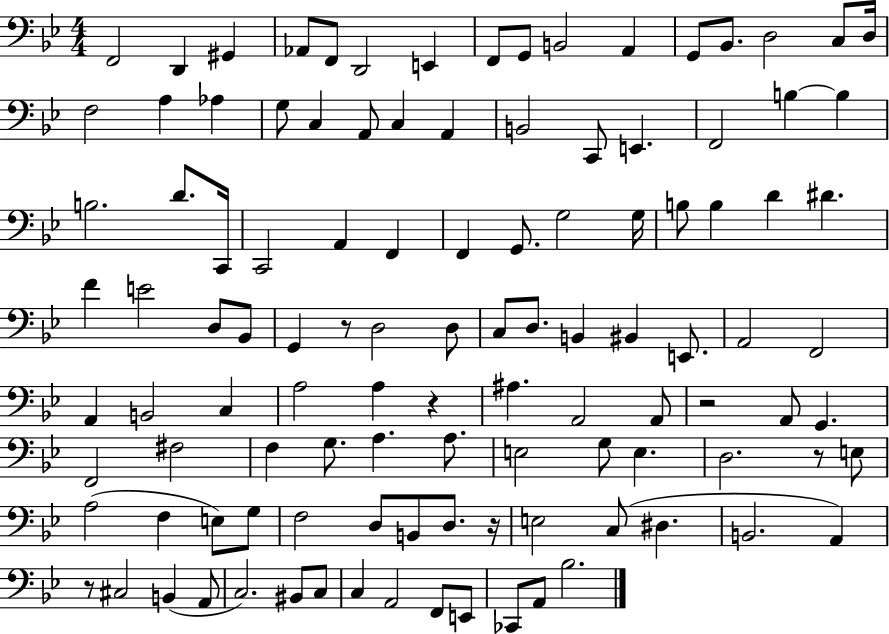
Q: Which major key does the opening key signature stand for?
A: Bb major